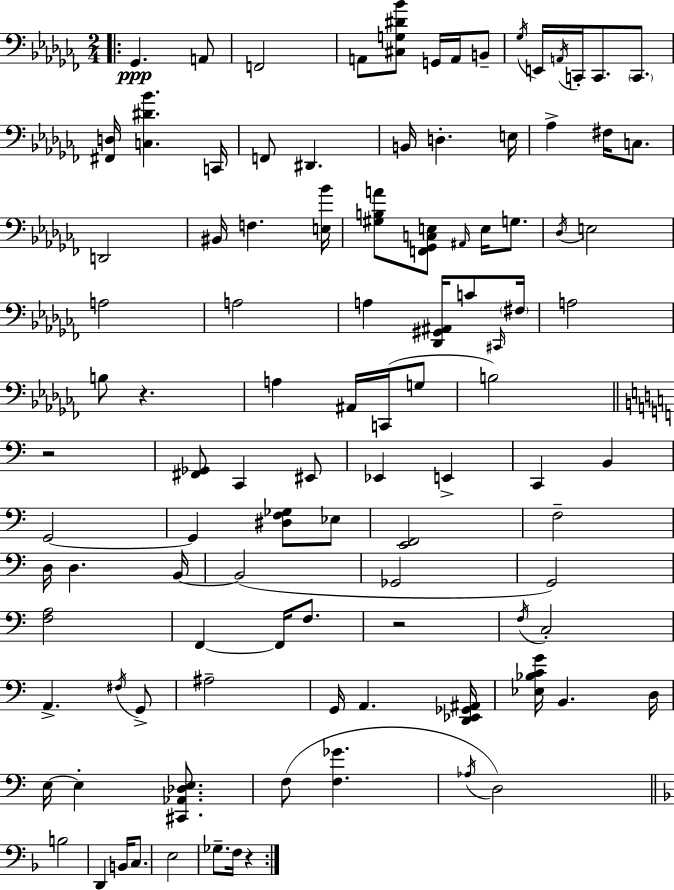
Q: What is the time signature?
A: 2/4